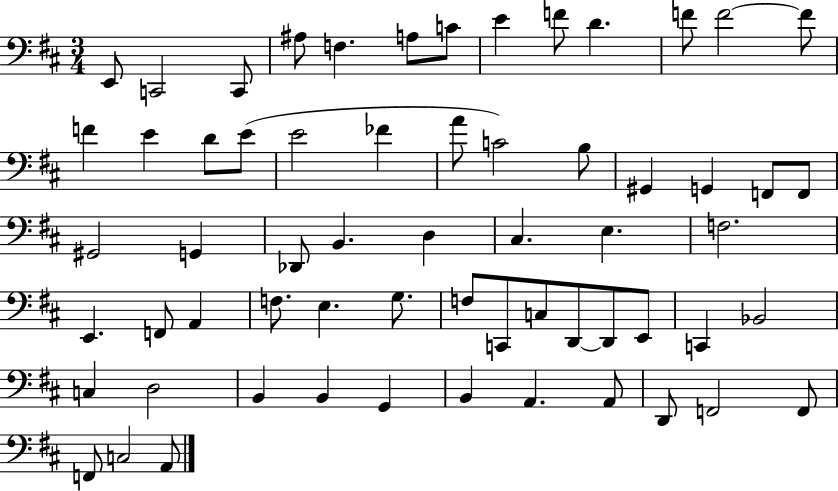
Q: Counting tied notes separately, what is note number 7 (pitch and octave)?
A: C4